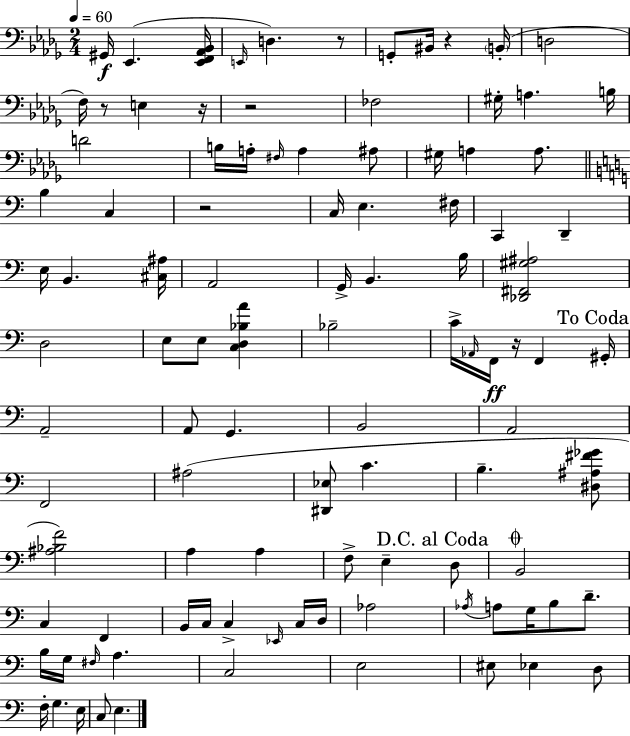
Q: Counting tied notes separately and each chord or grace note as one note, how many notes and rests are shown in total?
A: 102